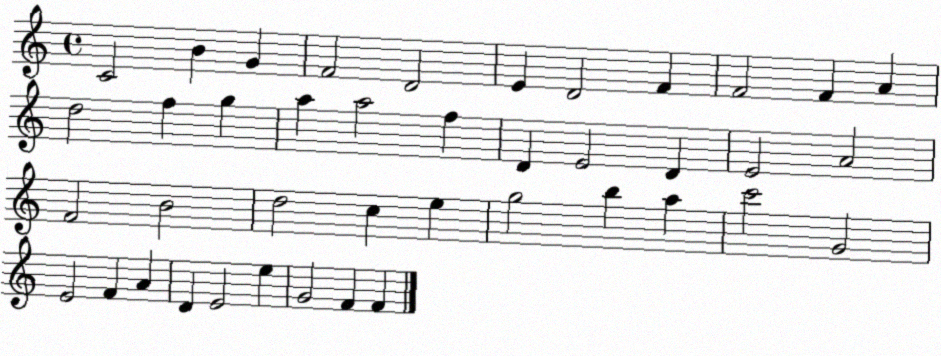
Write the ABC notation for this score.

X:1
T:
M:C
L:1/8
K:C
C4 B2 G2 | F4 D4 | E2 D4 F2 | F4 F2 A2 |
d4 f2 g2 | a2 a4 f2 | D2 E4 D2 | E4 A4 |
F4 B4 | d4 c2 e2 | g4 b2 a2 | c'4 G4 |
E4 F2 A2 | D2 E4 e2 | G4 F2 F2 |]